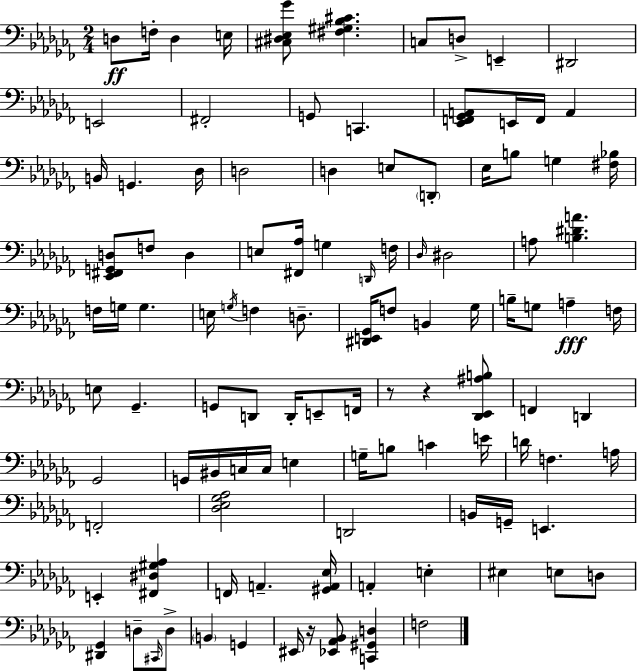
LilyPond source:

{
  \clef bass
  \numericTimeSignature
  \time 2/4
  \key aes \minor
  d8\ff f16-. d4 e16 | <cis dis ees ges'>8 <fis gis bes cis'>4. | c8 d8-> e,4-- | dis,2 | \break e,2 | fis,2-. | g,8 c,4. | <ees, f, ges, a,>8 e,16 f,16 a,4 | \break b,16 g,4. des16 | d2 | d4 e8 \parenthesize d,8-. | ees16 b8 g4 <fis bes>16 | \break <ees, fis, g, d>8 f8 d4 | e8 <fis, aes>16 g4 \grace { d,16 } f16 | \grace { des16 } dis2 | a8 <b dis' a'>4. | \break f16 g16 g4. | e16 \acciaccatura { g16 } f4 d8.-- | <dis, e, ges,>16 f8 b,4 ges16 | b16-- g8 a4--\fff f16 | \break e8 ges,4.-- | g,8 d,8 d,16-. e,8-- f,16 | r8 r4 <des, ees, ais b>8 | f,4 d,4 | \break ges,2 | g,16 bis,16 c16 c16 e4 | g16-- b8 c'4 e'16 | d'16 f4. a16 | \break f,2-. | <des ees ges aes>2 | d,2 | b,16 g,16-- e,4. | \break e,4-. <fis, dis gis aes>4 | f,16 a,4.-- <gis, a, ees>16 | a,4-. e4-. | eis4 e8 d8 | \break <dis, ges,>4 d8-- \grace { cis,16 } d8-> | \parenthesize b,4 g,4 | eis,16 r16 <ees, aes, bes,>8 <c, gis, d>4 | f2 | \break \bar "|."
}